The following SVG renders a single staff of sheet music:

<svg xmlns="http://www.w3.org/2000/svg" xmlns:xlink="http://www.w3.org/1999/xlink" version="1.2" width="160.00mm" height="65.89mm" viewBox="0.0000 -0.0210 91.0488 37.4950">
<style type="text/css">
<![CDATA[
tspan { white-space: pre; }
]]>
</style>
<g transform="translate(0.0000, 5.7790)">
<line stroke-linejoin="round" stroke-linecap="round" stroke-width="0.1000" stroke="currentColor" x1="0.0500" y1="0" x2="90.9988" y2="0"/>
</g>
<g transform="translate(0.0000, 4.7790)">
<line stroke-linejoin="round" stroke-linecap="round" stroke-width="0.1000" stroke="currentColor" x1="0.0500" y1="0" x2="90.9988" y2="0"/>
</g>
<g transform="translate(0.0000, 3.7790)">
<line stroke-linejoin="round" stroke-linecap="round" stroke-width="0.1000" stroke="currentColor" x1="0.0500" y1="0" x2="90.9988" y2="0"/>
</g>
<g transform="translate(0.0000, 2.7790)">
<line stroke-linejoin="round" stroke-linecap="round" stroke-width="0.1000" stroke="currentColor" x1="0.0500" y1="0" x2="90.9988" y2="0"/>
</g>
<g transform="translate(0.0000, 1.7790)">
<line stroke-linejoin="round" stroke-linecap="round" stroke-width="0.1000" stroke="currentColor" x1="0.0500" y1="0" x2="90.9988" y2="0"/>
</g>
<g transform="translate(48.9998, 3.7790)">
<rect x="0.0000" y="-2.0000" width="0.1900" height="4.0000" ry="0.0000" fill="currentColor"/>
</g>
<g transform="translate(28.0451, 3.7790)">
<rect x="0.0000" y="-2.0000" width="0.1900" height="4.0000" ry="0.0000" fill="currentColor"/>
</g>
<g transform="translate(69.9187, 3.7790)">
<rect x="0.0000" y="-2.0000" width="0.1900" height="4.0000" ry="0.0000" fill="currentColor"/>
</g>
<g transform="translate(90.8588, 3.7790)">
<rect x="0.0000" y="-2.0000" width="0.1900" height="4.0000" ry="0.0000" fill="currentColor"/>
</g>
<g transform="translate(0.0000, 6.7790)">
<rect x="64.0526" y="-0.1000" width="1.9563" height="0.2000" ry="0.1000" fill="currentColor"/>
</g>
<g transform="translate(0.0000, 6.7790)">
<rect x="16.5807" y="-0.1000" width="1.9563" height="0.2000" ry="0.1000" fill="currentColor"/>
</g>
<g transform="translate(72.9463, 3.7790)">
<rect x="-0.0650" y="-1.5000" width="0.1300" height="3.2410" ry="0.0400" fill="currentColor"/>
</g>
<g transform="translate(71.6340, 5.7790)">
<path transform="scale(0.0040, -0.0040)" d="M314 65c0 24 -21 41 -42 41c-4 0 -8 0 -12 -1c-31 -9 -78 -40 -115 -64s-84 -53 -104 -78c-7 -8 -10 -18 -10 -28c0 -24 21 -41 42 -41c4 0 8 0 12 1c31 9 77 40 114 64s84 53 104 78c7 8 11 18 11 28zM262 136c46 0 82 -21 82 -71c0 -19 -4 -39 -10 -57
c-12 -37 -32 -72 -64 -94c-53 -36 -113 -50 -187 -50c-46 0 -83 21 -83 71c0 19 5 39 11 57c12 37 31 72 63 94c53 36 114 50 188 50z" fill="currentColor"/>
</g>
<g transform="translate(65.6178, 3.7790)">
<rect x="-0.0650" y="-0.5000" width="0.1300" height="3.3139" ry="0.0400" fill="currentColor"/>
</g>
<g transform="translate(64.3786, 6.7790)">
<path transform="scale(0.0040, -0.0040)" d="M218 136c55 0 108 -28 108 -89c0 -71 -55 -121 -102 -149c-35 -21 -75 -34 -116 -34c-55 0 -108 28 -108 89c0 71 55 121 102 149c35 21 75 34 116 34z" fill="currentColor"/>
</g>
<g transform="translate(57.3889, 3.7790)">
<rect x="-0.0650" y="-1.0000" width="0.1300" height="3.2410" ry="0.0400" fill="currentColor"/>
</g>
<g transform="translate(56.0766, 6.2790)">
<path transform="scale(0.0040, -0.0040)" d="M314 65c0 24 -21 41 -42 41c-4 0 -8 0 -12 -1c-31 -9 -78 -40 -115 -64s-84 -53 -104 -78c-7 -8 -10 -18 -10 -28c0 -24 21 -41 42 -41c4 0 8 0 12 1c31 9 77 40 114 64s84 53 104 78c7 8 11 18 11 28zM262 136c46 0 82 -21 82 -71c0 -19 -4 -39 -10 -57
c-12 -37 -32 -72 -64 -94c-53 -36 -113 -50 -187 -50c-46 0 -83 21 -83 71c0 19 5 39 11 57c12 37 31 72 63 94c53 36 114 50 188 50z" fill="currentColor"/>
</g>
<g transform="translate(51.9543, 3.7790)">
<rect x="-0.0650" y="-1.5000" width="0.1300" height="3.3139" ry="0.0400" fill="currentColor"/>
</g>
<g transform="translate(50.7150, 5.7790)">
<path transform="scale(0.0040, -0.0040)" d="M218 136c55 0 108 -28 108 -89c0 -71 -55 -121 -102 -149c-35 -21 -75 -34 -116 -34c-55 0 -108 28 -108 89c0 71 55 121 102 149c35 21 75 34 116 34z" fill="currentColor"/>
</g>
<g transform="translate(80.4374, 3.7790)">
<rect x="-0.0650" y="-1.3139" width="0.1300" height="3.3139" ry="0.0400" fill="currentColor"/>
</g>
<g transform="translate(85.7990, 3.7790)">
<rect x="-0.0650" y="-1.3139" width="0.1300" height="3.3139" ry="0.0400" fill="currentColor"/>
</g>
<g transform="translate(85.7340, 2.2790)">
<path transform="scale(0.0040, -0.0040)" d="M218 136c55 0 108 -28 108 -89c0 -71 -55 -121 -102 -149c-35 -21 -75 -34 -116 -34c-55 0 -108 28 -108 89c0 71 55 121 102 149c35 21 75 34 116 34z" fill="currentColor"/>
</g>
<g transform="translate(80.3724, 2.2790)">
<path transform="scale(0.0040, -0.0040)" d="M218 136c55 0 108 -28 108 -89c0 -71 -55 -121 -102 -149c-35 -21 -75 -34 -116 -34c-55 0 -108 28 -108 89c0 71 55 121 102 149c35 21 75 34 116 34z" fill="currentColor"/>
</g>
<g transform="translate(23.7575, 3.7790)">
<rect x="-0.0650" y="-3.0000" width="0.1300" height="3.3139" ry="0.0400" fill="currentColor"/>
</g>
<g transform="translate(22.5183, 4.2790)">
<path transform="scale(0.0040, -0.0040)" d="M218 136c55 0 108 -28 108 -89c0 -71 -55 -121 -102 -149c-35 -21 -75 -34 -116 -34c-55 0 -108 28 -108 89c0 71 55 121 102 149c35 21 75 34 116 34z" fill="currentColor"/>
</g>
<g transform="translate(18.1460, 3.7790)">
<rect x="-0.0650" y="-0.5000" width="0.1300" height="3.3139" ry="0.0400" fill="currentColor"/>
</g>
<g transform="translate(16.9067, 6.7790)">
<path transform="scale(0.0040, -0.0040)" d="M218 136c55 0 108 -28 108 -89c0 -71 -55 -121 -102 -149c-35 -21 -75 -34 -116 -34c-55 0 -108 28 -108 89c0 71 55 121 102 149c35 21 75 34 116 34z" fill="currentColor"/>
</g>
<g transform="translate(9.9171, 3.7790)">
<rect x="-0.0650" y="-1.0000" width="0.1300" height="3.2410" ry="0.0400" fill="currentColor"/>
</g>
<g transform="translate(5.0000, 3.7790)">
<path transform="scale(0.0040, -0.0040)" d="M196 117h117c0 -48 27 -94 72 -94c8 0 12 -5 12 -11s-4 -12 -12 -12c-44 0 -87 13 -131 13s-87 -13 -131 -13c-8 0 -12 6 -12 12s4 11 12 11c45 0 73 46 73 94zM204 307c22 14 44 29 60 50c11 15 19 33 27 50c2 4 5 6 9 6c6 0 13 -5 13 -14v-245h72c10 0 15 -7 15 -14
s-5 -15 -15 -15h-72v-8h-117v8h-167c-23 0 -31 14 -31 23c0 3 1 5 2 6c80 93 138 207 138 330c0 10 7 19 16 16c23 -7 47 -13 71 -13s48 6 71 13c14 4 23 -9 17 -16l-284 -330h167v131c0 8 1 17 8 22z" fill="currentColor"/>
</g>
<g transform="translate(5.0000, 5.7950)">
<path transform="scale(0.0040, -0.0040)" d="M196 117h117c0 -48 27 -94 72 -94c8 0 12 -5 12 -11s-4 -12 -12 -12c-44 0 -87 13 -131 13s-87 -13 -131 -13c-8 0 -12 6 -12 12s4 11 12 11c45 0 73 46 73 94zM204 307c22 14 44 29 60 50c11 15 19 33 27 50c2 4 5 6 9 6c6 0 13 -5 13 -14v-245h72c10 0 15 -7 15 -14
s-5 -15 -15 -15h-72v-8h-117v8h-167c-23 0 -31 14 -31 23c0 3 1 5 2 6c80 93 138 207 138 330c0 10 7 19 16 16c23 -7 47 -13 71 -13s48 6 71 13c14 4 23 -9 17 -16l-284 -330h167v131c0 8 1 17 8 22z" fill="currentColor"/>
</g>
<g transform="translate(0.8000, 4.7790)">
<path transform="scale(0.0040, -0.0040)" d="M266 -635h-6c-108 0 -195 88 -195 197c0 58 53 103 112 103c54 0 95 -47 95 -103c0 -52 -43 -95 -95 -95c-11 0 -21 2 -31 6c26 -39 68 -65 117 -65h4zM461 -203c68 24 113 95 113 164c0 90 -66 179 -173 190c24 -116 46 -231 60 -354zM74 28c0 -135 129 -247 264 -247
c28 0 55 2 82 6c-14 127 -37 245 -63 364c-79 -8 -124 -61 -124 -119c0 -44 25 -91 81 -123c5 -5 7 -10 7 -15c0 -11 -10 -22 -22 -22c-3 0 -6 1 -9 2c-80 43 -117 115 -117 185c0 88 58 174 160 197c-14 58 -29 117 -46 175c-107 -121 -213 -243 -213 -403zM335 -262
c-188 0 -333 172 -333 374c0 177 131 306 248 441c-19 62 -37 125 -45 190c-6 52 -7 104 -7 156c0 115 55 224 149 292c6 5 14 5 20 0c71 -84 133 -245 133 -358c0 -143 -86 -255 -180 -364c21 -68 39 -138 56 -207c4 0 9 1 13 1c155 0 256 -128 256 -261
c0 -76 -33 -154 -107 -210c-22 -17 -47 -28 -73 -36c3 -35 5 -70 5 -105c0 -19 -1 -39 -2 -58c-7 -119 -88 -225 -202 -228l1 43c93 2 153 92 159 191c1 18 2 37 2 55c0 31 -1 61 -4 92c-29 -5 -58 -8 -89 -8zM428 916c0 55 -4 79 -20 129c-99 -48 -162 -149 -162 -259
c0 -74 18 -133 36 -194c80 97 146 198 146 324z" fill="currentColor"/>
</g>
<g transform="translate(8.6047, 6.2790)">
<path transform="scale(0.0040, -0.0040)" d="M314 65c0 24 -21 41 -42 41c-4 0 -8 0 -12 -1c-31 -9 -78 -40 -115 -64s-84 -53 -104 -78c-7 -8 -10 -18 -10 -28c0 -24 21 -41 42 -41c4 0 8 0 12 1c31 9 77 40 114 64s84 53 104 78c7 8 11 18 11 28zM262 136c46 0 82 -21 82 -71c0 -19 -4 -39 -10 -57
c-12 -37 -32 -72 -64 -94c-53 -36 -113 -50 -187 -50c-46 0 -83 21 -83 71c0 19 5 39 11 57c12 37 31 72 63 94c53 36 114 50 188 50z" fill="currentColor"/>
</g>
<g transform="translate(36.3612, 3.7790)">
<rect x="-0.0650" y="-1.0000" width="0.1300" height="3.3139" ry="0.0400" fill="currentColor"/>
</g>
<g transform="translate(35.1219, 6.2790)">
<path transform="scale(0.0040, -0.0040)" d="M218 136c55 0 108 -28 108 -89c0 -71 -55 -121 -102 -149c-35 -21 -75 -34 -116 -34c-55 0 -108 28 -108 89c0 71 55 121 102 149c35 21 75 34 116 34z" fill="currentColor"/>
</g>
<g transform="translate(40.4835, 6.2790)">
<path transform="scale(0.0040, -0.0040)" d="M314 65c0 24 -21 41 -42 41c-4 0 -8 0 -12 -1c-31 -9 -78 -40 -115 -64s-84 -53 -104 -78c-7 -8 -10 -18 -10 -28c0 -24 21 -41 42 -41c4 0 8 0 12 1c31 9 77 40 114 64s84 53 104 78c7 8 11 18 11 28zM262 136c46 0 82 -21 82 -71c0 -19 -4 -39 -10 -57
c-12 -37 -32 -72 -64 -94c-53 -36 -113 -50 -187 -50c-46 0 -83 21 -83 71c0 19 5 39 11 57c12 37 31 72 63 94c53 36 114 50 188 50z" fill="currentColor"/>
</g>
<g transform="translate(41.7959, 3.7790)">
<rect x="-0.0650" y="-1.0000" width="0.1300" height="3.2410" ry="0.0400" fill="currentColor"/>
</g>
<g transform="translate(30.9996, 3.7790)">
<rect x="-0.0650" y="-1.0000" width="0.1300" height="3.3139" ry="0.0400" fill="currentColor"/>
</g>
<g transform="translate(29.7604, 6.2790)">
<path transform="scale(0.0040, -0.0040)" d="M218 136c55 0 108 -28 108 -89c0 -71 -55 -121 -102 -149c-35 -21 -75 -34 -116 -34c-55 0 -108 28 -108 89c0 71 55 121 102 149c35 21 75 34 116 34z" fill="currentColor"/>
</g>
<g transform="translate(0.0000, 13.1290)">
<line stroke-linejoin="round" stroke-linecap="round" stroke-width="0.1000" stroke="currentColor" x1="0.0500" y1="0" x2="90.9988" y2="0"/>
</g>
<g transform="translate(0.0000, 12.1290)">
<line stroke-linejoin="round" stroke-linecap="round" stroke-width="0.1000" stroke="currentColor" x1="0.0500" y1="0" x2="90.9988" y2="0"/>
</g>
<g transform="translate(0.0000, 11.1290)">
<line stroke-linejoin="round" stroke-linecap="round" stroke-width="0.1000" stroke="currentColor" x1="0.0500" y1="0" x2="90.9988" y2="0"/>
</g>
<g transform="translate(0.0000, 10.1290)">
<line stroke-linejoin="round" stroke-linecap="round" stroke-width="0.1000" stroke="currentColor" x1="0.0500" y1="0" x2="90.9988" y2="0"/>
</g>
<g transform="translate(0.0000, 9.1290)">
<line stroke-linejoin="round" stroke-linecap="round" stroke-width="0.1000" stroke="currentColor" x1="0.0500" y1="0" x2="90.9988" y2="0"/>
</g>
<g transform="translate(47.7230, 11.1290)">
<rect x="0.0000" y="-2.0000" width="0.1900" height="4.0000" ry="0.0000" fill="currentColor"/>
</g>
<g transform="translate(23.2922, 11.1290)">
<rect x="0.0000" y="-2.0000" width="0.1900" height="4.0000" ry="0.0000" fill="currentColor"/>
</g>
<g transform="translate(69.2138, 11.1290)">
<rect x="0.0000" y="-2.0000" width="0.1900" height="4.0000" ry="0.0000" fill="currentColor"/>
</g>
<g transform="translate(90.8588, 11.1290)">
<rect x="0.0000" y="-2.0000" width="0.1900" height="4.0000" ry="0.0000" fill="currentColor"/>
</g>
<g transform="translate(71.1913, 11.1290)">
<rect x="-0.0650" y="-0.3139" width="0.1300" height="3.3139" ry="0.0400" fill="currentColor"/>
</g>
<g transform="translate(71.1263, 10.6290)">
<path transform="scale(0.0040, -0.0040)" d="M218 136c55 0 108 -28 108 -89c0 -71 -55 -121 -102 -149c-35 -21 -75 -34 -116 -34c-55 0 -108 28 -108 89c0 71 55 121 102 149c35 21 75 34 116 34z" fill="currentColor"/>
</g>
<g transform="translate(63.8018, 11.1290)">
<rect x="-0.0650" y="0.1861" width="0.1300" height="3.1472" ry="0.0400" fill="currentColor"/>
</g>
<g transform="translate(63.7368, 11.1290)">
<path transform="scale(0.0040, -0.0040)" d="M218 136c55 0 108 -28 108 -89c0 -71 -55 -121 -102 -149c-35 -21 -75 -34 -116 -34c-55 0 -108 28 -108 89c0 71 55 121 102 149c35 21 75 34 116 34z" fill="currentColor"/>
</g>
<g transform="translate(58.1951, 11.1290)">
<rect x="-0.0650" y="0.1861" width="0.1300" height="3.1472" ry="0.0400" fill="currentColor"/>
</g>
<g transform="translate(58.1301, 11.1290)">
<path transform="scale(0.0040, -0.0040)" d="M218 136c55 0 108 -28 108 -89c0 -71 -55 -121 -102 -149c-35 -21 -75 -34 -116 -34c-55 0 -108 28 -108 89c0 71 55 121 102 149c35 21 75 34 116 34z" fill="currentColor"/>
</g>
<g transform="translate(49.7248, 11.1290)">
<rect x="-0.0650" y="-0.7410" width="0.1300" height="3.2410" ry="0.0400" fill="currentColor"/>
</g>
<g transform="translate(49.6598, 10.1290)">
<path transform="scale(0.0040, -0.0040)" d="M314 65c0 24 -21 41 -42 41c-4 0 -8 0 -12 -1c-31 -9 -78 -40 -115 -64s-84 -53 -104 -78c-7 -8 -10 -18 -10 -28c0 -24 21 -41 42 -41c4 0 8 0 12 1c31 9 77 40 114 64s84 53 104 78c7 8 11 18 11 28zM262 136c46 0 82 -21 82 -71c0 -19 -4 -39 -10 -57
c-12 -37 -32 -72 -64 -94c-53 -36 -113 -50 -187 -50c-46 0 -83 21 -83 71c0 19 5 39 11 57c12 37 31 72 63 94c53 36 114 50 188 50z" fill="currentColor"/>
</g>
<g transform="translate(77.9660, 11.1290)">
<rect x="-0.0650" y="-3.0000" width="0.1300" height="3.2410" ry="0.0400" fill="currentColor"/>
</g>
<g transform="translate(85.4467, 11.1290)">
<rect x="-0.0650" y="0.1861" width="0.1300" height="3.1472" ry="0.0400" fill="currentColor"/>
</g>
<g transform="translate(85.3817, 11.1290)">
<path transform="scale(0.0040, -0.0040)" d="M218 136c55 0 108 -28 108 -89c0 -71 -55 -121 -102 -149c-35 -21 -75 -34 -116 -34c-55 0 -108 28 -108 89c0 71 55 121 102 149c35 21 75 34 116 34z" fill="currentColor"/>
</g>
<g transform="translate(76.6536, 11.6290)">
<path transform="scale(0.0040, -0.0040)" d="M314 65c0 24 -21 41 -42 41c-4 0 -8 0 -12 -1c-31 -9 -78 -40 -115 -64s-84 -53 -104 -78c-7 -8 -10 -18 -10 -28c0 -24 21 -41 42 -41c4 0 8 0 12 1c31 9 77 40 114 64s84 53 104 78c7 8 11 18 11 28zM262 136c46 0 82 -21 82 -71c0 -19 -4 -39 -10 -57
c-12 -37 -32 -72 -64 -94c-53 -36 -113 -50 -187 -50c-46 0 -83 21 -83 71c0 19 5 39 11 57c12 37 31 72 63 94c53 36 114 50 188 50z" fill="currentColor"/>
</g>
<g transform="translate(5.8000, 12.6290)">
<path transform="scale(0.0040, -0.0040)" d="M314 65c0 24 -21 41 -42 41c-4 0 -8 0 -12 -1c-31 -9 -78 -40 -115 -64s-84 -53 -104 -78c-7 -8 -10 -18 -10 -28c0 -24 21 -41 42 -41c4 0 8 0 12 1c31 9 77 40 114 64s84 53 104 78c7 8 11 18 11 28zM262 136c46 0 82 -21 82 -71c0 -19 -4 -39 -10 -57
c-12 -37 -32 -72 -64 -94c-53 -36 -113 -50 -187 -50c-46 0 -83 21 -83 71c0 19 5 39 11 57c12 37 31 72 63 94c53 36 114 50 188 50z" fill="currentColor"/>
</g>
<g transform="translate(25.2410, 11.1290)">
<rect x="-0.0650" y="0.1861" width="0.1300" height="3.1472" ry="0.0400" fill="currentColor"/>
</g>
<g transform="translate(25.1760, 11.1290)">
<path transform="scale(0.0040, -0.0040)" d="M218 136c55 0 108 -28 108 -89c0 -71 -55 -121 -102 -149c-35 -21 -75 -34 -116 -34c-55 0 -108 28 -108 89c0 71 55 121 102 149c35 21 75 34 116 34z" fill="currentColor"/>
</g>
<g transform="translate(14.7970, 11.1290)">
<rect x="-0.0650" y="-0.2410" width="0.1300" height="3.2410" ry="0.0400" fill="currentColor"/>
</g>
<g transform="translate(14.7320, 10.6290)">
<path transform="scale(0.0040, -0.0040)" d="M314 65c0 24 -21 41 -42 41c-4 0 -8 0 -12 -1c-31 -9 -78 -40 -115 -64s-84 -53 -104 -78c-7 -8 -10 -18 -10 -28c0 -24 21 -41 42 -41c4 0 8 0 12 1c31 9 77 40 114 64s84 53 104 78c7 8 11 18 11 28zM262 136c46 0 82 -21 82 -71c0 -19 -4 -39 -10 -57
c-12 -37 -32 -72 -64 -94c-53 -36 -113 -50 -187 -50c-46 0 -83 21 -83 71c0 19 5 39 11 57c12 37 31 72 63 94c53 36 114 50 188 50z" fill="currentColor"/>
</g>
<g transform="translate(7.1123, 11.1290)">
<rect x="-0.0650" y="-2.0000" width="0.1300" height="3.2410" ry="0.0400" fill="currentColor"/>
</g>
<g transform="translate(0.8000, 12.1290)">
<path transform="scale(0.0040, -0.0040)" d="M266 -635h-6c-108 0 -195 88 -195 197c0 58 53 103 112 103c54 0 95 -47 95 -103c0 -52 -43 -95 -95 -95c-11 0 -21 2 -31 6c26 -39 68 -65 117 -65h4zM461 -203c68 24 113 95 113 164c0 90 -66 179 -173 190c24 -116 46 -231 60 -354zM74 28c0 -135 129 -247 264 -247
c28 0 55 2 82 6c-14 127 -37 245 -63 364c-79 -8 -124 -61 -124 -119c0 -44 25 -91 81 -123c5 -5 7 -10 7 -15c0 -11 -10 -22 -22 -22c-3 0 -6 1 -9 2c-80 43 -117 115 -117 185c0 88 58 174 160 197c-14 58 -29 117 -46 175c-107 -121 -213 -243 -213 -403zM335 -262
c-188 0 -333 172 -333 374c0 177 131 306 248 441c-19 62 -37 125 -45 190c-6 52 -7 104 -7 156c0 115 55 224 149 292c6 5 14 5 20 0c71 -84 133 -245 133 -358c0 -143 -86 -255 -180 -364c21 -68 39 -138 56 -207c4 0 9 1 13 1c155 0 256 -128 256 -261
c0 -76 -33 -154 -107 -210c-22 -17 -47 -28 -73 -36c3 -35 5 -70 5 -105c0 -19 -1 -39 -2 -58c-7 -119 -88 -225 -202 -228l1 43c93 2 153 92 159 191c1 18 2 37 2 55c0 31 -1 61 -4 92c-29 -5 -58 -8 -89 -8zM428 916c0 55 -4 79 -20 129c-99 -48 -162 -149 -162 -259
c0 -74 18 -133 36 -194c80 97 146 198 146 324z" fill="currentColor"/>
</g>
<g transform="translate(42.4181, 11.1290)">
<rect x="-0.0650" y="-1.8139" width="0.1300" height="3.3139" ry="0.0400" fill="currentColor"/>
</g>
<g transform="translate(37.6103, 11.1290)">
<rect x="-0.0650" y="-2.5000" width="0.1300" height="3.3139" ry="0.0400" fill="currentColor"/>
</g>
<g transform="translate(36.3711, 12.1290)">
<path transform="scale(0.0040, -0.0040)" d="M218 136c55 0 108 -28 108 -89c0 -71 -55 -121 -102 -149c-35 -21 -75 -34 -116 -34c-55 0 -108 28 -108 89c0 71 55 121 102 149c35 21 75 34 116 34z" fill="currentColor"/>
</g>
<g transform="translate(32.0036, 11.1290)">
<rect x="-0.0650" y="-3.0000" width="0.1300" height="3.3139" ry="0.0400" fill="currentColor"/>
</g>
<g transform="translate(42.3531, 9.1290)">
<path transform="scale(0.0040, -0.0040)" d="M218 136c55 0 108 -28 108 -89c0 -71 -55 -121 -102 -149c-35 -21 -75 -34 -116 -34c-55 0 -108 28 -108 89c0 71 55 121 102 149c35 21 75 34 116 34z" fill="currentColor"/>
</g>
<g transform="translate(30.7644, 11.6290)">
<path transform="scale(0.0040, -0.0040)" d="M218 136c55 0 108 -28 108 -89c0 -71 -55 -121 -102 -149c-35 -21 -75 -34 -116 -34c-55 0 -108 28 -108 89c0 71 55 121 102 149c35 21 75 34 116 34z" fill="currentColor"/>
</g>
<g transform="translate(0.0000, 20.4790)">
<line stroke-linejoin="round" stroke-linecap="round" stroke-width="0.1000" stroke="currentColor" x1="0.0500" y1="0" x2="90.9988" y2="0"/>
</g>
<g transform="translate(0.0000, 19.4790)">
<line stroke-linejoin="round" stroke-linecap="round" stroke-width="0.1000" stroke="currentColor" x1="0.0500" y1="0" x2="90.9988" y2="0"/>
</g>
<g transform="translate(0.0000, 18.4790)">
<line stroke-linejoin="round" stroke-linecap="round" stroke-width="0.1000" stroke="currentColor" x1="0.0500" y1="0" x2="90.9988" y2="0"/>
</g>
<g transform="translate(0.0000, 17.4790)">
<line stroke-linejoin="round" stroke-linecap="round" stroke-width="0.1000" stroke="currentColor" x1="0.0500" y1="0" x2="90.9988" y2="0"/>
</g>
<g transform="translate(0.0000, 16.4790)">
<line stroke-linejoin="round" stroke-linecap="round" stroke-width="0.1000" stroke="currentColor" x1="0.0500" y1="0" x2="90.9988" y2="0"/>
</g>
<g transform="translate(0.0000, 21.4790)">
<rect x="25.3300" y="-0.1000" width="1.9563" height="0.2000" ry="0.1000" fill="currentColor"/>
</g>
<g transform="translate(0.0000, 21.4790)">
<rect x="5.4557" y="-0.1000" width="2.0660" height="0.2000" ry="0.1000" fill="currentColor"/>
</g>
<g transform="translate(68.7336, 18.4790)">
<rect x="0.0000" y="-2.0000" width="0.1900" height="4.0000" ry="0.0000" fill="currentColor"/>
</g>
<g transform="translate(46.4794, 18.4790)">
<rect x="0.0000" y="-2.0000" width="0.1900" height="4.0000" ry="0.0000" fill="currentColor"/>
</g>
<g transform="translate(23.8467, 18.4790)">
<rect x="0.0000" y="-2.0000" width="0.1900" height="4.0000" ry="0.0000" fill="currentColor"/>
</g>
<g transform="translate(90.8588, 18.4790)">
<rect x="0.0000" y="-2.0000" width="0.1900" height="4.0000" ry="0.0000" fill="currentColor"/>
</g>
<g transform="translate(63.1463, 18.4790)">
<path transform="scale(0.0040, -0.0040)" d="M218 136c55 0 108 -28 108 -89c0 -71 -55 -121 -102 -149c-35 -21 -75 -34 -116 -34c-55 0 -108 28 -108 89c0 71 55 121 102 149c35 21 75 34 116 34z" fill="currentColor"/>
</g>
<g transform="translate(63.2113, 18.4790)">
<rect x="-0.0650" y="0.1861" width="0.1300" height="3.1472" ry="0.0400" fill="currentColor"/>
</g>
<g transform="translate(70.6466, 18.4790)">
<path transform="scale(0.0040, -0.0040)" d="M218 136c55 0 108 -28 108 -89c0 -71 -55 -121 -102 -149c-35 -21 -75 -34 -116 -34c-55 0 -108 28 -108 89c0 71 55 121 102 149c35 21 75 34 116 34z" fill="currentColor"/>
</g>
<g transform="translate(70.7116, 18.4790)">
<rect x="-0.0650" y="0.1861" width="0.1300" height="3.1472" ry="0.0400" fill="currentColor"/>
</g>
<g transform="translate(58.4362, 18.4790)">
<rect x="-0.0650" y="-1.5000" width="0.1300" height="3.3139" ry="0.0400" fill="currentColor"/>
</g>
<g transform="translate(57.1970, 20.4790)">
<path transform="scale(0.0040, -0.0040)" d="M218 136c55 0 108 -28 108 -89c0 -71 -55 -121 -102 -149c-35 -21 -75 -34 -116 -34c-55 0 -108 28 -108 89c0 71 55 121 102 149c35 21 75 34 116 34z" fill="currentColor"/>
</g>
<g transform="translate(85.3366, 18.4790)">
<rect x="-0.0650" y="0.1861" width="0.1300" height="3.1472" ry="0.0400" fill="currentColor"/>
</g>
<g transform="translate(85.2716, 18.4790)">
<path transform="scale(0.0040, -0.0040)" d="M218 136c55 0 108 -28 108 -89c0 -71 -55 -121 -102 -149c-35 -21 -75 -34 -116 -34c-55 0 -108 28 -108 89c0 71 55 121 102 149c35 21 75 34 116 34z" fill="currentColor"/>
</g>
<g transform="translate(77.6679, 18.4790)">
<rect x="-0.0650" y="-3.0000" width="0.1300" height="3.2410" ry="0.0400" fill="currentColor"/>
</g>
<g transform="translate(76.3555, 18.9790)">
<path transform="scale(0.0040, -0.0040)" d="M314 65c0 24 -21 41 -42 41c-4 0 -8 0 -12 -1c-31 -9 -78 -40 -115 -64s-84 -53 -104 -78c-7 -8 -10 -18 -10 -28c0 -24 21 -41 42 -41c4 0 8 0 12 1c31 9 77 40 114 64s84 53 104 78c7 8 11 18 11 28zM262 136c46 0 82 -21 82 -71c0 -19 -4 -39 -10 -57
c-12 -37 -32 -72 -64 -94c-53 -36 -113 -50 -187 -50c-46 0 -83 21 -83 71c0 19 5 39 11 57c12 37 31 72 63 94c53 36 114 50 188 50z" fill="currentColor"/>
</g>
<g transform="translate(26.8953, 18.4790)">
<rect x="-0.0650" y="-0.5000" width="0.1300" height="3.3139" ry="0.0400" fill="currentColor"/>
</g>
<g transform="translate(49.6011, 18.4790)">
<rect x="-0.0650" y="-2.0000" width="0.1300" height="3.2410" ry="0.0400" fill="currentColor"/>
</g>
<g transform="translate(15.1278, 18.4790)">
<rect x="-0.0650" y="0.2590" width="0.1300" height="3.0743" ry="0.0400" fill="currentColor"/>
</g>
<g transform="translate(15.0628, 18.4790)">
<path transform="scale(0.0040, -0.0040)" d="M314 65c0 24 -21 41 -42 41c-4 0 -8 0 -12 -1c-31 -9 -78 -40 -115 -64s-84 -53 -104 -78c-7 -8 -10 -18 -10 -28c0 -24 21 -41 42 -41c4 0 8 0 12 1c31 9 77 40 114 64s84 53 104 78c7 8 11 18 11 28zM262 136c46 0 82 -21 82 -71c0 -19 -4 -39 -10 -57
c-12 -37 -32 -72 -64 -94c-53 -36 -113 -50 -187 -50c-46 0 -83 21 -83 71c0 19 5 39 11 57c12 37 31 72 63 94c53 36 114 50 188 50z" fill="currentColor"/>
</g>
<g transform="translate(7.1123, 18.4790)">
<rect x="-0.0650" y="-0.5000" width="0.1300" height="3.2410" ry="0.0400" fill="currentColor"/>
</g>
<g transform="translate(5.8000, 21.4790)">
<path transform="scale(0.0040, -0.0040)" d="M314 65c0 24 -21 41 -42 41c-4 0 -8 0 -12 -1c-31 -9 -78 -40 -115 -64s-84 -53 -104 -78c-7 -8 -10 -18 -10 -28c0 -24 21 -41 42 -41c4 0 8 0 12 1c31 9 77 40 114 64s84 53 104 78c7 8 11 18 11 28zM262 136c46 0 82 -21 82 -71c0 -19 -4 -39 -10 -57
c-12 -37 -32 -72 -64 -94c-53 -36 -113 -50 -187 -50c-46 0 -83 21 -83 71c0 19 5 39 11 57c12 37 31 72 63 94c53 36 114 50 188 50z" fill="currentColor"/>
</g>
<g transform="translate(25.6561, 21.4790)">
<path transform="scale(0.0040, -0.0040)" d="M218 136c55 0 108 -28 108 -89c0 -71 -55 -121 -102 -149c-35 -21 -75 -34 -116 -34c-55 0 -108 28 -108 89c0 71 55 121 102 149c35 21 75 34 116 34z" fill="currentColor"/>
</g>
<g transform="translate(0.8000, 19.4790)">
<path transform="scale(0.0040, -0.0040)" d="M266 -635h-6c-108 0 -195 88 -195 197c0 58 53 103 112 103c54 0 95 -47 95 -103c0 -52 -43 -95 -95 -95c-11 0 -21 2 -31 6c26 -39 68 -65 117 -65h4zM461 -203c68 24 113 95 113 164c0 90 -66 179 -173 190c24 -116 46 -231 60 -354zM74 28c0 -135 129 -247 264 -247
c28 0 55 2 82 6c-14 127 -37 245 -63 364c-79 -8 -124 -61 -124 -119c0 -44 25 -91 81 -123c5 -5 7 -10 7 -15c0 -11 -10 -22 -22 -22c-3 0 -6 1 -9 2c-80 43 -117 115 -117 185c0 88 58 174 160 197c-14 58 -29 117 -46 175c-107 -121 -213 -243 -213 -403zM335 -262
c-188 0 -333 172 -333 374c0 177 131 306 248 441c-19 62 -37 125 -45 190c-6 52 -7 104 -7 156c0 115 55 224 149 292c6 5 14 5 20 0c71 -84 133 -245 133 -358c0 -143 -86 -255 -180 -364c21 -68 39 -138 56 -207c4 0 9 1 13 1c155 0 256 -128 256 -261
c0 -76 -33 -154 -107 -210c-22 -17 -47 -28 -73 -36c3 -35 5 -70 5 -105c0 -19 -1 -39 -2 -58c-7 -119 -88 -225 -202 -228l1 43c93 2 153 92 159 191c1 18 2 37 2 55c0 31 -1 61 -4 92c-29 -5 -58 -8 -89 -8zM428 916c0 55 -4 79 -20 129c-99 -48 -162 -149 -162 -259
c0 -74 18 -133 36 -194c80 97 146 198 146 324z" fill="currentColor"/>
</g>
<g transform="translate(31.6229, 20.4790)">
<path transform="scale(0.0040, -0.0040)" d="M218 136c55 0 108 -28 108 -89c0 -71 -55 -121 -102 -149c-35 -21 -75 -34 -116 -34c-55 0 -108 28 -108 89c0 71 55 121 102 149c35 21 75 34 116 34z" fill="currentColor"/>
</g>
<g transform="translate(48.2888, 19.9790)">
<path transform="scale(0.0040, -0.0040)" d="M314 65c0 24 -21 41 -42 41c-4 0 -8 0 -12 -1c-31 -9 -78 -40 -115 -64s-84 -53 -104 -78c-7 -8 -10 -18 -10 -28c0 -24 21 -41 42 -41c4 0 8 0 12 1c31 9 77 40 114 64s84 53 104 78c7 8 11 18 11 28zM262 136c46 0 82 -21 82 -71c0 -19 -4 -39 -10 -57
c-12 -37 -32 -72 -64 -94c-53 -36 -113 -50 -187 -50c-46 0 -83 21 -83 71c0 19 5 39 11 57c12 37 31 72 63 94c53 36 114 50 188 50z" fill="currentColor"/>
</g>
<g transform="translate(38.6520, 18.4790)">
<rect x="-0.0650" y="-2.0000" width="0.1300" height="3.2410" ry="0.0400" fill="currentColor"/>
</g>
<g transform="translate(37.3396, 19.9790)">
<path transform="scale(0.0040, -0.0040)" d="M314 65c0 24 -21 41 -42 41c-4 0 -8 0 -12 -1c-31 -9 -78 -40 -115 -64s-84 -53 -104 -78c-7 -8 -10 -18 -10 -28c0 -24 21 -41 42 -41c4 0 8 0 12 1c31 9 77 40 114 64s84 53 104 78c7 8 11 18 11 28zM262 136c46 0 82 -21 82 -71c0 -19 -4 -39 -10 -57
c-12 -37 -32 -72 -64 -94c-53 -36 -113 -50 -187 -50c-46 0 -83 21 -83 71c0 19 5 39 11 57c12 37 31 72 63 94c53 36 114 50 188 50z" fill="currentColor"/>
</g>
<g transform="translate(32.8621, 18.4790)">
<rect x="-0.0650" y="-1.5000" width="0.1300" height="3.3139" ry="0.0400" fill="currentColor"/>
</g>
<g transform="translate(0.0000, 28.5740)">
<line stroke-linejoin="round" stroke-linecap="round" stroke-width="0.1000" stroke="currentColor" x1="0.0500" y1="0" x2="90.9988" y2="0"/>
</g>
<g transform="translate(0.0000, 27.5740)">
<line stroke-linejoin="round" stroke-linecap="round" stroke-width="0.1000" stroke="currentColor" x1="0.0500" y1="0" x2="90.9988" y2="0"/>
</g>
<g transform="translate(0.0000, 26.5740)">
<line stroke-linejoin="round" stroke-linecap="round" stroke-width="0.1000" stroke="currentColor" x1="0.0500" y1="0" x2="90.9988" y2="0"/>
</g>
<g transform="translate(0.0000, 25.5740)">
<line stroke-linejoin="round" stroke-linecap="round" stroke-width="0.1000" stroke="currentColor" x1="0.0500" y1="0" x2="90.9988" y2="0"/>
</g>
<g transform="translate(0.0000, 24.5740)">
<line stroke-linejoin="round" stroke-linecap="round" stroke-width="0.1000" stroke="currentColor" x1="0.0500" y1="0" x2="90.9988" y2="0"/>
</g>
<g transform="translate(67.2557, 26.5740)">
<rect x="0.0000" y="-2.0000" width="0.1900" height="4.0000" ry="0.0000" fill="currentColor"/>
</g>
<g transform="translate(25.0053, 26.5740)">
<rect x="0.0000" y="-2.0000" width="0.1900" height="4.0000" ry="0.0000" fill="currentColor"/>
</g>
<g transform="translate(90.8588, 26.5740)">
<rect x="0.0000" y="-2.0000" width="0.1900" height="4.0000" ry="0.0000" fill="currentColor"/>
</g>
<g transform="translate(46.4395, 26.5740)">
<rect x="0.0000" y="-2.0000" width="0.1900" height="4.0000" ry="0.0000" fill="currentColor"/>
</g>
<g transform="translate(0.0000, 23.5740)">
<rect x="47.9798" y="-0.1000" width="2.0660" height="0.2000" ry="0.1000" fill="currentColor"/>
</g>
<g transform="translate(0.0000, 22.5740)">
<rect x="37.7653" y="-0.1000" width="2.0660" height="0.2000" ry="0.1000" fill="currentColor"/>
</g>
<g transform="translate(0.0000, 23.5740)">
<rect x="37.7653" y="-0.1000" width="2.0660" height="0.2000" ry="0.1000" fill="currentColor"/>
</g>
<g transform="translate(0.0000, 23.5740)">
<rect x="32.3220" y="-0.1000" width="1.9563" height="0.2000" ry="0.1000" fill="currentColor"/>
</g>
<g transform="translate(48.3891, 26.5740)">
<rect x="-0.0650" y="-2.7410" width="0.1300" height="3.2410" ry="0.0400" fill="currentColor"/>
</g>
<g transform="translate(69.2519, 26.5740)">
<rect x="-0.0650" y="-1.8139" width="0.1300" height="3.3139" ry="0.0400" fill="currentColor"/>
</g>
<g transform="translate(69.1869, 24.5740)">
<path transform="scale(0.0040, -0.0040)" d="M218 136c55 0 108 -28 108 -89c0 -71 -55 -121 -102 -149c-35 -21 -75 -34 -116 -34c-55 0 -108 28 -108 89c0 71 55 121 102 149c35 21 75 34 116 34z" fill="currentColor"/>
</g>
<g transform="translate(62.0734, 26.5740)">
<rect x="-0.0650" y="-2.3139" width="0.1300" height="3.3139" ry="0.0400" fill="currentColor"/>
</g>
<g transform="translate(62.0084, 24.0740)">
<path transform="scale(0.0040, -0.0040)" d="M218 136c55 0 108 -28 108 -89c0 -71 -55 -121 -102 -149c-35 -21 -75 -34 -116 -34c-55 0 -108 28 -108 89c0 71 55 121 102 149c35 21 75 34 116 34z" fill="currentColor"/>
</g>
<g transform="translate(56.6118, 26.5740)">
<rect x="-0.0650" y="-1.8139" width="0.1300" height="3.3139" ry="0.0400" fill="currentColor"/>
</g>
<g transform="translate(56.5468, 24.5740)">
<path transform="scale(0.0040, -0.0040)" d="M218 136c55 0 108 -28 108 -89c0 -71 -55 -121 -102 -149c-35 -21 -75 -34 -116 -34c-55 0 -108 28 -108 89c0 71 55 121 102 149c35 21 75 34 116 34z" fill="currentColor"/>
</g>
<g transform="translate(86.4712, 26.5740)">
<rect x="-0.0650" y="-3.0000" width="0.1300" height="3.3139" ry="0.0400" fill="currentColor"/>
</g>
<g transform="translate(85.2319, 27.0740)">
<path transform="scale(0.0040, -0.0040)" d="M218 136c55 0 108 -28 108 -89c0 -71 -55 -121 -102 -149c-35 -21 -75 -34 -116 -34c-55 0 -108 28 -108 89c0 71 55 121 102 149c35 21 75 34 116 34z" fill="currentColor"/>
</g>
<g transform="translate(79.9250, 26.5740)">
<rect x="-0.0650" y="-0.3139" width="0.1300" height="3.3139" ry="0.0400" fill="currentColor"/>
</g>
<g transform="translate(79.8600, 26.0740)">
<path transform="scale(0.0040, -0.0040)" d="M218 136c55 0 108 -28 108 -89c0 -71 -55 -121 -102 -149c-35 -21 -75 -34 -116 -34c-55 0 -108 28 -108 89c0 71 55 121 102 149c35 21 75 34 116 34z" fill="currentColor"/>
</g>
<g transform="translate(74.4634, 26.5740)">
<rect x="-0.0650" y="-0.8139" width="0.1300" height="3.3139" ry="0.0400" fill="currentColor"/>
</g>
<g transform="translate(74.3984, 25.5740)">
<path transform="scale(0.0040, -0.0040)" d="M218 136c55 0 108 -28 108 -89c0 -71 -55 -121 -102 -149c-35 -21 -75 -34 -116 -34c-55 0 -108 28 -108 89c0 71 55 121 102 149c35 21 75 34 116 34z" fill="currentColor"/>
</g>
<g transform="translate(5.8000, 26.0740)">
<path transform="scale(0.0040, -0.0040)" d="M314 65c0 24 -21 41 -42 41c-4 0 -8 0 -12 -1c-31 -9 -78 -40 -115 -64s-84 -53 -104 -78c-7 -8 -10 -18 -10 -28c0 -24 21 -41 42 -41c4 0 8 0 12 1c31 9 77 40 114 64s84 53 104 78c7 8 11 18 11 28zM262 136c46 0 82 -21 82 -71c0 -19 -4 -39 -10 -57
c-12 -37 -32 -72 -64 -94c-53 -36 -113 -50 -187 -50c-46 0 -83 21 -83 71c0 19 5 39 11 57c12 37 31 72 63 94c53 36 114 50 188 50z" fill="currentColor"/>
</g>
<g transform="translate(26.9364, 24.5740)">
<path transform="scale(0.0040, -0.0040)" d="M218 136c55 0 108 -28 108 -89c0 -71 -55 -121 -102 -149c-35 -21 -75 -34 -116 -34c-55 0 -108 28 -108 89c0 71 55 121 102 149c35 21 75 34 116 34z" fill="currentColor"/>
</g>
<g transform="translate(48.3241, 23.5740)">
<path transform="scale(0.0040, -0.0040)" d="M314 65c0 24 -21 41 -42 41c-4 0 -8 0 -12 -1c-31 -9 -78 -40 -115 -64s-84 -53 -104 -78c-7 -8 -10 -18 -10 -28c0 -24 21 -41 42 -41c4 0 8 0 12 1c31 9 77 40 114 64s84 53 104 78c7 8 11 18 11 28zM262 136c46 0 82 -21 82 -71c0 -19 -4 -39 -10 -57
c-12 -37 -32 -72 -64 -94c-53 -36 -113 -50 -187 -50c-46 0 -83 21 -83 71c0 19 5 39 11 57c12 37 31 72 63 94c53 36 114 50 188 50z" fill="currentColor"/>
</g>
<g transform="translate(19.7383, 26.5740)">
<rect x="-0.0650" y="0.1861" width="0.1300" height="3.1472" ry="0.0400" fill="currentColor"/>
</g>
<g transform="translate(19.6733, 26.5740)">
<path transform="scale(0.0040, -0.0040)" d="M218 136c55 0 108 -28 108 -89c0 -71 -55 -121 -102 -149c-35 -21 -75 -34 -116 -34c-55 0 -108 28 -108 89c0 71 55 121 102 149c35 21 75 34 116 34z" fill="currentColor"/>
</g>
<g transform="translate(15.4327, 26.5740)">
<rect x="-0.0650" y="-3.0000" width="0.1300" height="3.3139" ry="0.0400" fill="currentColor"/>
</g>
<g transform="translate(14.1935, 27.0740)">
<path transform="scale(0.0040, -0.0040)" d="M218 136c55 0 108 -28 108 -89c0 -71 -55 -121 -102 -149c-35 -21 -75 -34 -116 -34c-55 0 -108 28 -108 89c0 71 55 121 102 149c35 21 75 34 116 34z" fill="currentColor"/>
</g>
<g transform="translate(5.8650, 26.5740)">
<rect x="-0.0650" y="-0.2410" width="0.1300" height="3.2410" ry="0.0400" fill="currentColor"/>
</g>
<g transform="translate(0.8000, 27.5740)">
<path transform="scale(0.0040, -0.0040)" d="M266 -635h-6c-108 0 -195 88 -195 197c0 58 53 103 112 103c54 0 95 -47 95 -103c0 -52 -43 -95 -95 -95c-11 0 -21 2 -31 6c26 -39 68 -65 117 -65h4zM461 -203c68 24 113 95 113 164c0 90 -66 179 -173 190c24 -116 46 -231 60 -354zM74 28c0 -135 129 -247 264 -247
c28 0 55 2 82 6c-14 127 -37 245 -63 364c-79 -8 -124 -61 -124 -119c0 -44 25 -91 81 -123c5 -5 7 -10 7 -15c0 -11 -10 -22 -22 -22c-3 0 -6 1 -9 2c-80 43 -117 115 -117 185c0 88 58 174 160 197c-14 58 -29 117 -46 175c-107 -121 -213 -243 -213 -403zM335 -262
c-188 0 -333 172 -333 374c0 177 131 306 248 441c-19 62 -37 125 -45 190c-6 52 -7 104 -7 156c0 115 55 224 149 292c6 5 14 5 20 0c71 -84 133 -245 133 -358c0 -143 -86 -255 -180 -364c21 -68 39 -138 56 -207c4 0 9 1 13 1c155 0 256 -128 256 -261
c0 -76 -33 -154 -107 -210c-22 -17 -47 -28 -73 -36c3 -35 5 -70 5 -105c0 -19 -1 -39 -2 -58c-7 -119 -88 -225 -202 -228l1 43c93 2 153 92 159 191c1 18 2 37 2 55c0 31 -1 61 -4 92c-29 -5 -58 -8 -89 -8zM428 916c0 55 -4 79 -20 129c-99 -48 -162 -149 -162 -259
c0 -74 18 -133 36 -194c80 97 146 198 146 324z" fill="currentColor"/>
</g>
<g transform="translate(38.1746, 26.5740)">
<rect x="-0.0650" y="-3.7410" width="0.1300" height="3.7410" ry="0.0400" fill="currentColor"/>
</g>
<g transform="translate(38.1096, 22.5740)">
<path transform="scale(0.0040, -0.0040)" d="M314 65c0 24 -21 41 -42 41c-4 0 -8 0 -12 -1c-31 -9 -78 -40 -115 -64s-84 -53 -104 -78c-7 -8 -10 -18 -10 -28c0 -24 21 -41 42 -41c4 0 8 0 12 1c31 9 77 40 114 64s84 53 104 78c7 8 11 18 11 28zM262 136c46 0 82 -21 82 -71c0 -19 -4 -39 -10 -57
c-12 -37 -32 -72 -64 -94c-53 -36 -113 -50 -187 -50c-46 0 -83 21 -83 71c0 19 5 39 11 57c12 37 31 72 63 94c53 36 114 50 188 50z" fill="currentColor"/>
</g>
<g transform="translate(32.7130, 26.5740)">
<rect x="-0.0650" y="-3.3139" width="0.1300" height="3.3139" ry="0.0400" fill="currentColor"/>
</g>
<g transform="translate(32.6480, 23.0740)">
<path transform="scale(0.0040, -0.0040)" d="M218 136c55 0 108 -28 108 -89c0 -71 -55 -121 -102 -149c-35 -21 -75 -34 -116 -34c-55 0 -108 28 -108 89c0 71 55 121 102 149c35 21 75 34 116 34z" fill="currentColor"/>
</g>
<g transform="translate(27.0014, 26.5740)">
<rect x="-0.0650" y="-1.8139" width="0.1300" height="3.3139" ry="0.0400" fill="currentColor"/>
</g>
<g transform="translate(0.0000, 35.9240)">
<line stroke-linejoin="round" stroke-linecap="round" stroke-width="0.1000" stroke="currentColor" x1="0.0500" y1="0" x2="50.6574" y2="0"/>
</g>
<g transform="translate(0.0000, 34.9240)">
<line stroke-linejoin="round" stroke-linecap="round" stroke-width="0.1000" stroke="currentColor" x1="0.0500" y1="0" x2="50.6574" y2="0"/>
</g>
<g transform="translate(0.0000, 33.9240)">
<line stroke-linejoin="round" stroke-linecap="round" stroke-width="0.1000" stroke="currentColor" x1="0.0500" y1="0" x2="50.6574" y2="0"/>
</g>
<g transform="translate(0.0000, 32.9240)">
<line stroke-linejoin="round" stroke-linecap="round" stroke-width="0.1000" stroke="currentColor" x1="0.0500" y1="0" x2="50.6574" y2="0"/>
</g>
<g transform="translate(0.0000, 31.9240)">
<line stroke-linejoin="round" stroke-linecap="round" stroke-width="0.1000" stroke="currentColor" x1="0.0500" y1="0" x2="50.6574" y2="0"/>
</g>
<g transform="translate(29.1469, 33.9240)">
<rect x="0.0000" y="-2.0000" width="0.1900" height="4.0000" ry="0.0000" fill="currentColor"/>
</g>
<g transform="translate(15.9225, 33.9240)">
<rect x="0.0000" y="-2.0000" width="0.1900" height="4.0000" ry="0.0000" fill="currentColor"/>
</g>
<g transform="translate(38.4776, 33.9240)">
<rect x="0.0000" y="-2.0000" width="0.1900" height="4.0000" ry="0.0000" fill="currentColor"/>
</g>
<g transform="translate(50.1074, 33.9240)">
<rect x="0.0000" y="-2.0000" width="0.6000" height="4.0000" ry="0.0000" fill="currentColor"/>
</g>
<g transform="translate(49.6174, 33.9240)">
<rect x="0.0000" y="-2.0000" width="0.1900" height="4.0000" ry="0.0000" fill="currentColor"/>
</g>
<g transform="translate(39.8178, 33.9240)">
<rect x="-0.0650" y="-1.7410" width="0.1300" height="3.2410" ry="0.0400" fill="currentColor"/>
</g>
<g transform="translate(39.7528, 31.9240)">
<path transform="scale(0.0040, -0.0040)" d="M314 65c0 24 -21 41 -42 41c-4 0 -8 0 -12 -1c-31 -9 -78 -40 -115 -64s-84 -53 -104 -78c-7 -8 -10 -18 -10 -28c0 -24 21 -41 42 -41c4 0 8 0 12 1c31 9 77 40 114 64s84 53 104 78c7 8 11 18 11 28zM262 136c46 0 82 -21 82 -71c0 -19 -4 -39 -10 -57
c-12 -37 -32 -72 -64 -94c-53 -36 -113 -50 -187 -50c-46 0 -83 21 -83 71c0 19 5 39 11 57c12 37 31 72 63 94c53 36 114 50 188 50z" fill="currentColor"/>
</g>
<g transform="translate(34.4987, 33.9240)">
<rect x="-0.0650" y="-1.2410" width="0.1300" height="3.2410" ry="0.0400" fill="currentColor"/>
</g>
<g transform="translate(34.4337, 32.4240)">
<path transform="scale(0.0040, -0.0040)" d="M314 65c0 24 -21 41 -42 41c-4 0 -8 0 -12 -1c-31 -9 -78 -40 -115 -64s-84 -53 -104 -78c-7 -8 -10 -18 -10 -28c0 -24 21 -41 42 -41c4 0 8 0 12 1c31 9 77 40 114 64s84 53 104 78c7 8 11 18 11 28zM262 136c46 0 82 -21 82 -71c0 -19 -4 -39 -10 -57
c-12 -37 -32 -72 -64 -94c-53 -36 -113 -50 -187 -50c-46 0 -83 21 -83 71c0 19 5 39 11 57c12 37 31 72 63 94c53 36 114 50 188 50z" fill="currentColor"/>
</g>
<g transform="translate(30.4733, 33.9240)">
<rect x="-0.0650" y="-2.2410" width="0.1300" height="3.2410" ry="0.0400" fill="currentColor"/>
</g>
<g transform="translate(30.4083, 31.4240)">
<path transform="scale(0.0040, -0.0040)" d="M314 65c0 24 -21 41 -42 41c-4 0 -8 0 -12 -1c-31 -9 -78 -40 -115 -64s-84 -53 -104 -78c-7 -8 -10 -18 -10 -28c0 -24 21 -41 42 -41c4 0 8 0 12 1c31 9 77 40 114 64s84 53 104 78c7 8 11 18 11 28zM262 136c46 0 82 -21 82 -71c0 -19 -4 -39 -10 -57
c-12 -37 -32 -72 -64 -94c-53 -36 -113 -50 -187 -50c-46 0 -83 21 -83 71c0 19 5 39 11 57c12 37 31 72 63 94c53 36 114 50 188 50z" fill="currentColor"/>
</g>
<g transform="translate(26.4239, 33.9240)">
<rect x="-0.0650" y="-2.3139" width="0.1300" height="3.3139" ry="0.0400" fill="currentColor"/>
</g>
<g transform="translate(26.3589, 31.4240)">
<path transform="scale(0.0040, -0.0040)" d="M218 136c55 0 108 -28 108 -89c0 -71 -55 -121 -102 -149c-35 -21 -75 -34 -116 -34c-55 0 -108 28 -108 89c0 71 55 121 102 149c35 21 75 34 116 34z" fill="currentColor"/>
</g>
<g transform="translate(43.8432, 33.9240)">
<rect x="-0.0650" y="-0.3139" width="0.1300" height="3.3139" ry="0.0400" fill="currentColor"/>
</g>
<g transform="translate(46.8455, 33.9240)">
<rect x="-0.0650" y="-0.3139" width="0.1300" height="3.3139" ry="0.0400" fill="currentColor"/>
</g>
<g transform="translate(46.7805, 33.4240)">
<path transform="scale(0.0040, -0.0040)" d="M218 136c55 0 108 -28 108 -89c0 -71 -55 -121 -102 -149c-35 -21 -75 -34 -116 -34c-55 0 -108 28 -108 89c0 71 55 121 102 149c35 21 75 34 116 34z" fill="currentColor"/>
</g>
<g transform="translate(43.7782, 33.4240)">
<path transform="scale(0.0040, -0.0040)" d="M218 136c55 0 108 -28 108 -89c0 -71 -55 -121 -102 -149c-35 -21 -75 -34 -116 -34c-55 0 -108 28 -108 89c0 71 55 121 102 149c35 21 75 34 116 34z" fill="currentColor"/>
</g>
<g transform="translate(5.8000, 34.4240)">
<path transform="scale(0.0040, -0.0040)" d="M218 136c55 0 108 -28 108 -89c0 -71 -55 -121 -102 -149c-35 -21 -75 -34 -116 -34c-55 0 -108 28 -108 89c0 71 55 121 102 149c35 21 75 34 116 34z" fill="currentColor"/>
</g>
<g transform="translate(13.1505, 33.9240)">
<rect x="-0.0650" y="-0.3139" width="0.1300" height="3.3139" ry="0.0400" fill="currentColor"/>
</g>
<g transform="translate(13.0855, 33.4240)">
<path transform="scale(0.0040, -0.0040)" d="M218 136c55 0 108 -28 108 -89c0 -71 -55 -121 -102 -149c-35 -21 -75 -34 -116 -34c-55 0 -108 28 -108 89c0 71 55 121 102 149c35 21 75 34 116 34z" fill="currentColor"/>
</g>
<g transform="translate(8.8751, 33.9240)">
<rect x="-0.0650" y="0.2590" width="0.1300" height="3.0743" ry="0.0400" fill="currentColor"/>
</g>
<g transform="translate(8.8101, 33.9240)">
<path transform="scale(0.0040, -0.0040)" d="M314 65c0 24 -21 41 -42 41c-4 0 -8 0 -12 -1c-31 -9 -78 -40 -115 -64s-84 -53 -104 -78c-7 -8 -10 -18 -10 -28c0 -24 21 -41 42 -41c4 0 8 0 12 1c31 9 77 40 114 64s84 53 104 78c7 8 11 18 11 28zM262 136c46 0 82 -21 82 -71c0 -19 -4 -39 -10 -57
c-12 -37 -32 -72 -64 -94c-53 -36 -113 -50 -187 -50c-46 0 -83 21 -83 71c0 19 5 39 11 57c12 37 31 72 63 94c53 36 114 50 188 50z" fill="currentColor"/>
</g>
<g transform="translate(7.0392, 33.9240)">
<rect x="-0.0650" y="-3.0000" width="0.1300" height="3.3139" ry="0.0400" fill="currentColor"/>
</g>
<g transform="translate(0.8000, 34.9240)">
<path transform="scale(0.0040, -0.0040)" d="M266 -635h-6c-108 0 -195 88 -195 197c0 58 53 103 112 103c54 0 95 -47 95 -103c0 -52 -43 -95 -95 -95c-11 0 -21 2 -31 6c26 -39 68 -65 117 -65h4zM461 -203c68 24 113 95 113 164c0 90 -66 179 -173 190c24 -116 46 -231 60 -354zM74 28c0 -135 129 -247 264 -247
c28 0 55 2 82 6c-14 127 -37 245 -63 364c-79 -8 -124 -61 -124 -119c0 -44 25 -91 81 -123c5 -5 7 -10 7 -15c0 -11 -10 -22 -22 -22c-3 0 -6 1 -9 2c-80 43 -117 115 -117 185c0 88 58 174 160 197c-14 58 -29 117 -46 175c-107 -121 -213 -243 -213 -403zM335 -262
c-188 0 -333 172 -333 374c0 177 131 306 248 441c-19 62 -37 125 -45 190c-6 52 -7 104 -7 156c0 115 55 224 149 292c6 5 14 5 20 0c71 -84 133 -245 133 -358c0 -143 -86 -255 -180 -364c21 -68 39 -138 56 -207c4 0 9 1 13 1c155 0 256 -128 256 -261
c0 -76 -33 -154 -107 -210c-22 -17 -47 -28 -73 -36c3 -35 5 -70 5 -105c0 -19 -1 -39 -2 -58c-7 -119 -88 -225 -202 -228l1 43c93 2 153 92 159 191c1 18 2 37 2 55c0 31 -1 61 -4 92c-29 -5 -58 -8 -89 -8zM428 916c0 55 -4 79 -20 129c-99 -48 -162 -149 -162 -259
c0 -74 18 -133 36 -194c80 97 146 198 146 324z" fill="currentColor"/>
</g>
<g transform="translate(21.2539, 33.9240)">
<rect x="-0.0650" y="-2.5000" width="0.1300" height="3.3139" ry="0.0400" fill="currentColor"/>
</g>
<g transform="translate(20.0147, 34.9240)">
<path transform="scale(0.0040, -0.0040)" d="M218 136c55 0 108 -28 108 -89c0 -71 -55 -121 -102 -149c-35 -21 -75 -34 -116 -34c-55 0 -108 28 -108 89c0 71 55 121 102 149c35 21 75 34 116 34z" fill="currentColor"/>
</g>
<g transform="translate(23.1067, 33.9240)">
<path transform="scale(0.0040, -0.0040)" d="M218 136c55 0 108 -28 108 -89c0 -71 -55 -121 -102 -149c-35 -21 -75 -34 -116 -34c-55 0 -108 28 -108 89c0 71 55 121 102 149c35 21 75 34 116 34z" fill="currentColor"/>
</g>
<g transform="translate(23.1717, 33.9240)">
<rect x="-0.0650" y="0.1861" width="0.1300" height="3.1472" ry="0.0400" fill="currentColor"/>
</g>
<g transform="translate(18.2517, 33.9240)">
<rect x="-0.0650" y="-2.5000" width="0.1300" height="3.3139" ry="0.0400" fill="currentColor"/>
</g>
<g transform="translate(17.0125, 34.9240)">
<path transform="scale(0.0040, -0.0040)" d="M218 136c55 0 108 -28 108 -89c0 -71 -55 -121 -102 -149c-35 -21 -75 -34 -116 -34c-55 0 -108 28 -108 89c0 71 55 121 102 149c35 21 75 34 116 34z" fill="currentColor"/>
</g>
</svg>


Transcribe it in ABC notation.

X:1
T:
M:4/4
L:1/8
K:C
D4 C2 A2 | D2 D2 D4 | E2 D4 C2 | E4 e2 e2 |
F4 c4 | B2 A2 G2 f2 | d4 B2 B2 | c2 A4 B2 |
C4 B4 | C2 E2 F4 | F4 E2 B2 | B2 A4 B2 |
c4 A2 B2 | f2 b2 c'4 | a4 f2 g2 | f2 d2 c2 A2 |
A2 B4 c2 | G2 G2 B2 g2 | g4 e4 | f4 c2 c2 |]